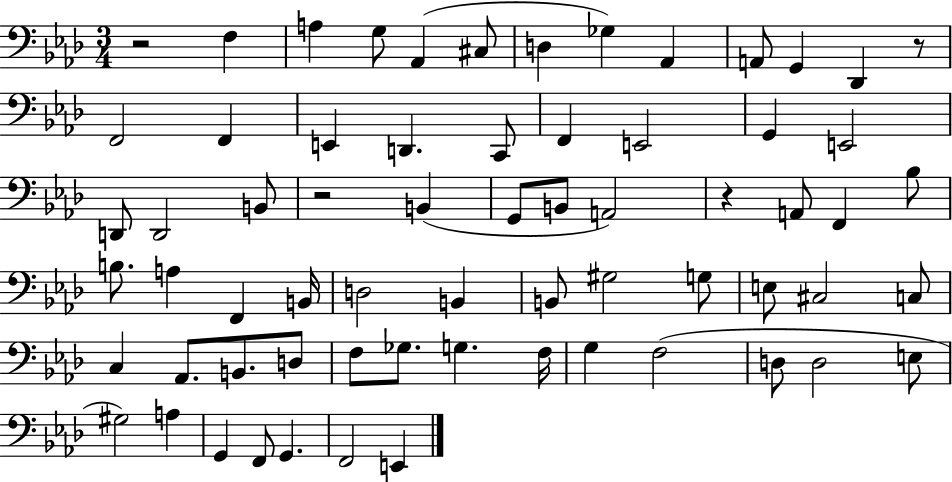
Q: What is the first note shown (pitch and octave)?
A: F3